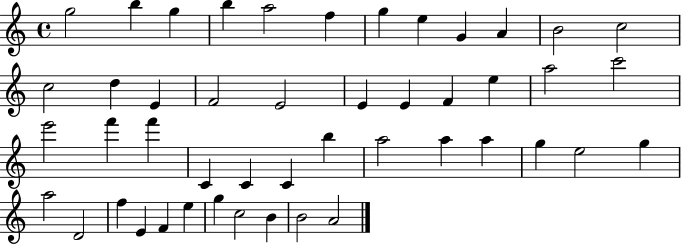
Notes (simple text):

G5/h B5/q G5/q B5/q A5/h F5/q G5/q E5/q G4/q A4/q B4/h C5/h C5/h D5/q E4/q F4/h E4/h E4/q E4/q F4/q E5/q A5/h C6/h E6/h F6/q F6/q C4/q C4/q C4/q B5/q A5/h A5/q A5/q G5/q E5/h G5/q A5/h D4/h F5/q E4/q F4/q E5/q G5/q C5/h B4/q B4/h A4/h